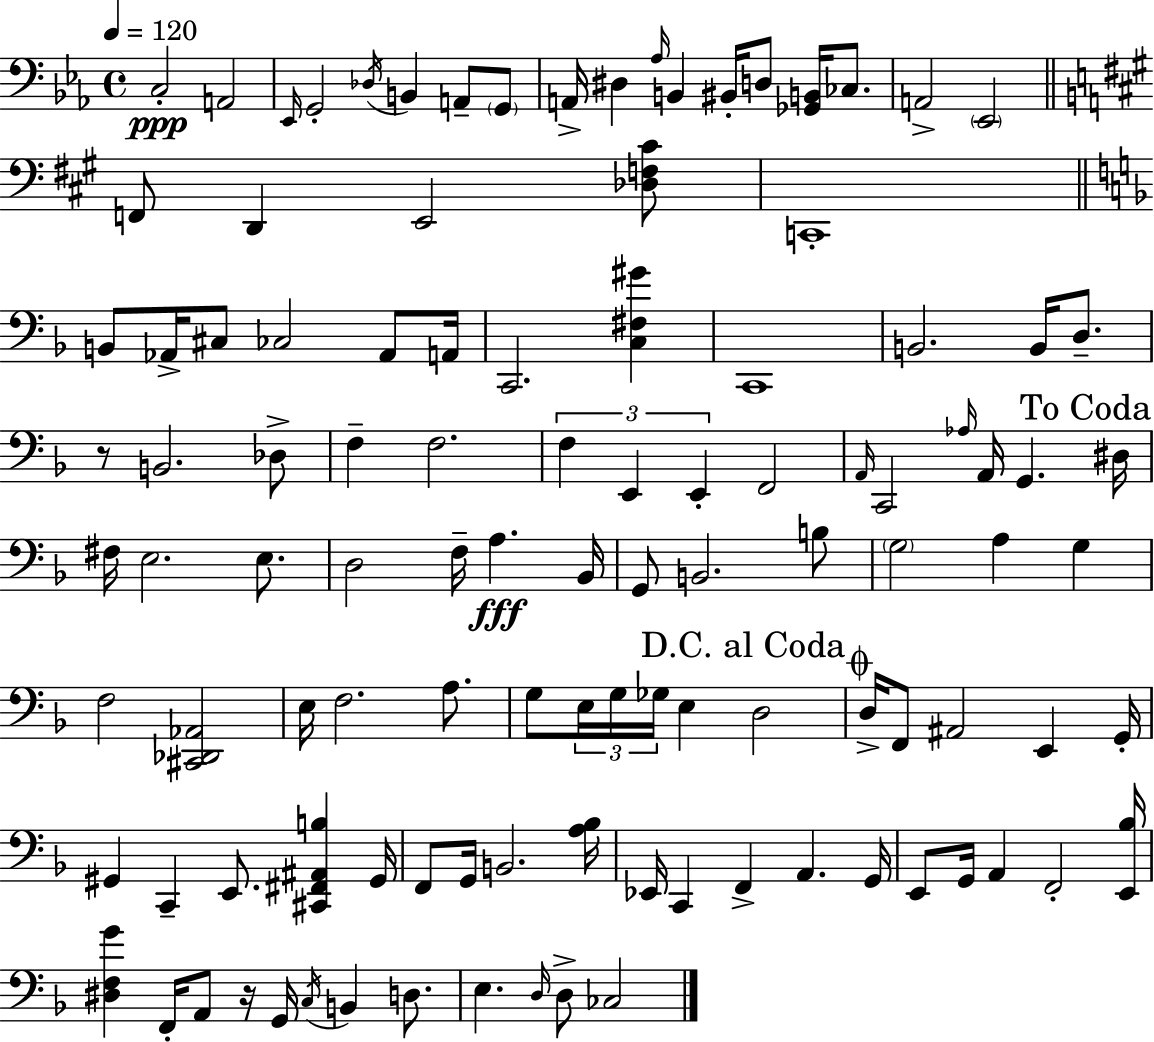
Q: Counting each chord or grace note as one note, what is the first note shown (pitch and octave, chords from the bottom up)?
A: C3